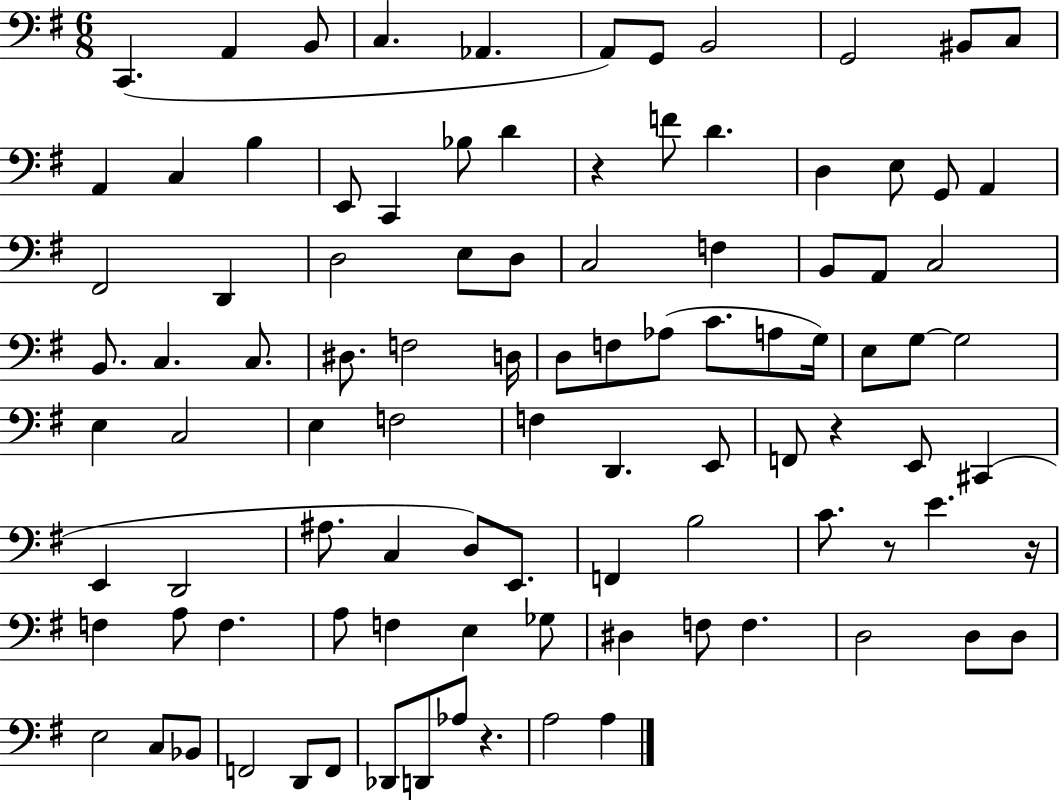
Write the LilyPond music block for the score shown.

{
  \clef bass
  \numericTimeSignature
  \time 6/8
  \key g \major
  c,4.( a,4 b,8 | c4. aes,4. | a,8) g,8 b,2 | g,2 bis,8 c8 | \break a,4 c4 b4 | e,8 c,4 bes8 d'4 | r4 f'8 d'4. | d4 e8 g,8 a,4 | \break fis,2 d,4 | d2 e8 d8 | c2 f4 | b,8 a,8 c2 | \break b,8. c4. c8. | dis8. f2 d16 | d8 f8 aes8( c'8. a8 g16) | e8 g8~ g2 | \break e4 c2 | e4 f2 | f4 d,4. e,8 | f,8 r4 e,8 cis,4( | \break e,4 d,2 | ais8. c4 d8) e,8. | f,4 b2 | c'8. r8 e'4. r16 | \break f4 a8 f4. | a8 f4 e4 ges8 | dis4 f8 f4. | d2 d8 d8 | \break e2 c8 bes,8 | f,2 d,8 f,8 | des,8 d,8 aes8 r4. | a2 a4 | \break \bar "|."
}